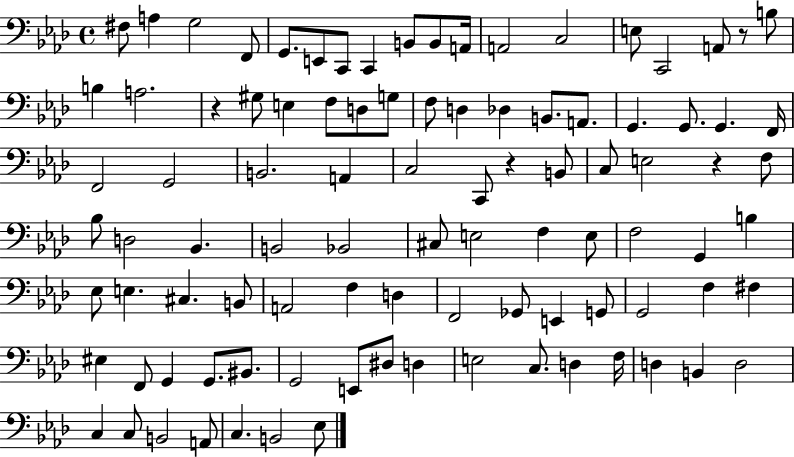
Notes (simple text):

F#3/e A3/q G3/h F2/e G2/e. E2/e C2/e C2/q B2/e B2/e A2/s A2/h C3/h E3/e C2/h A2/e R/e B3/e B3/q A3/h. R/q G#3/e E3/q F3/e D3/e G3/e F3/e D3/q Db3/q B2/e. A2/e. G2/q. G2/e. G2/q. F2/s F2/h G2/h B2/h. A2/q C3/h C2/e R/q B2/e C3/e E3/h R/q F3/e Bb3/e D3/h Bb2/q. B2/h Bb2/h C#3/e E3/h F3/q E3/e F3/h G2/q B3/q Eb3/e E3/q. C#3/q. B2/e A2/h F3/q D3/q F2/h Gb2/e E2/q G2/e G2/h F3/q F#3/q E#3/q F2/e G2/q G2/e. B#2/e. G2/h E2/e D#3/e D3/q E3/h C3/e. D3/q F3/s D3/q B2/q D3/h C3/q C3/e B2/h A2/e C3/q. B2/h Eb3/e